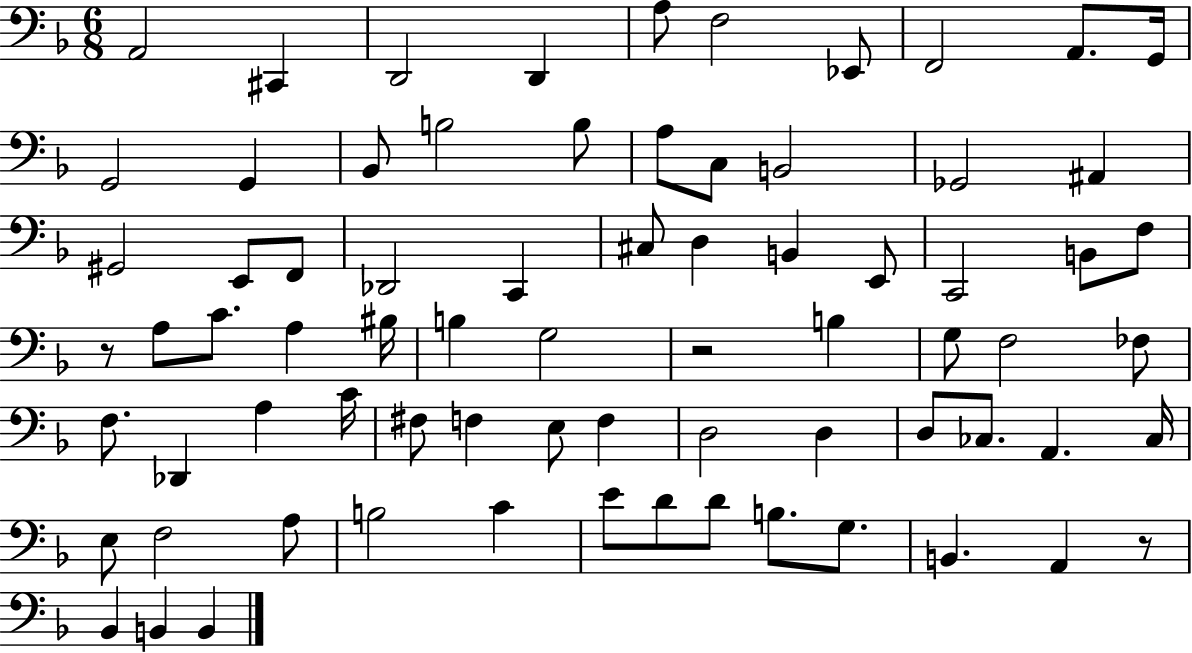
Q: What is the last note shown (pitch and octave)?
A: B2